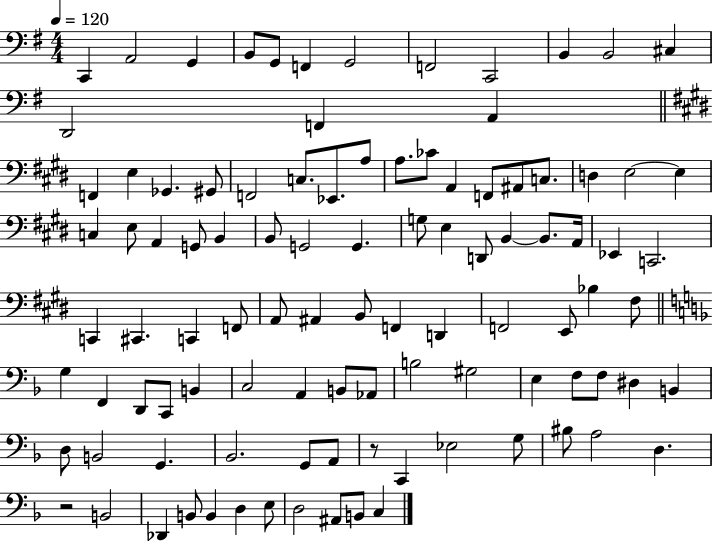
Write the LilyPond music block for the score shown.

{
  \clef bass
  \numericTimeSignature
  \time 4/4
  \key g \major
  \tempo 4 = 120
  c,4 a,2 g,4 | b,8 g,8 f,4 g,2 | f,2 c,2 | b,4 b,2 cis4 | \break d,2 f,4 a,4 | \bar "||" \break \key e \major f,4 e4 ges,4. gis,8 | f,2 c8. ees,8. a8 | a8. ces'8 a,4 f,8 ais,8 c8. | d4 e2~ e4 | \break c4 e8 a,4 g,8 b,4 | b,8 g,2 g,4. | g8 e4 d,8 b,4~ b,8. a,16 | ees,4 c,2. | \break c,4 cis,4. c,4 f,8 | a,8 ais,4 b,8 f,4 d,4 | f,2 e,8 bes4 fis8 | \bar "||" \break \key d \minor g4 f,4 d,8 c,8 b,4 | c2 a,4 b,8 aes,8 | b2 gis2 | e4 f8 f8 dis4 b,4 | \break d8 b,2 g,4. | bes,2. g,8 a,8 | r8 c,4 ees2 g8 | bis8 a2 d4. | \break r2 b,2 | des,4 b,8 b,4 d4 e8 | d2 ais,8 b,8 c4 | \bar "|."
}